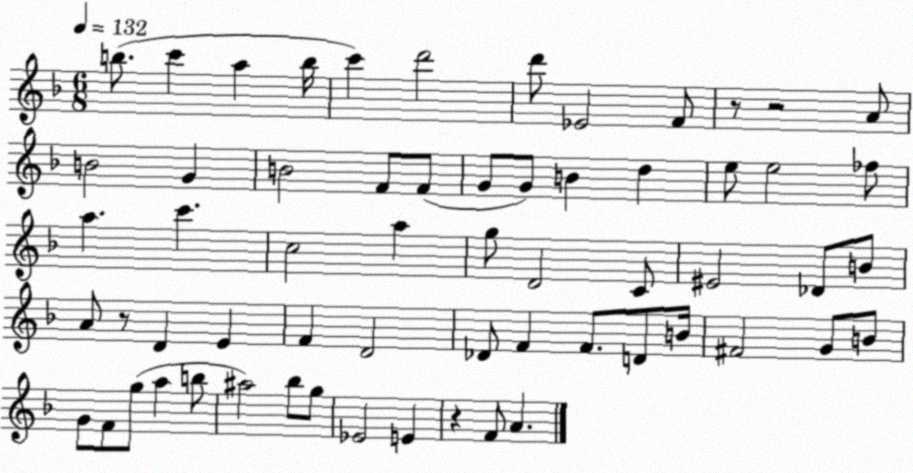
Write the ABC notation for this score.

X:1
T:
M:6/8
L:1/8
Q:1/4=132
K:F
(=b3/2 c'2 a2 =b/2 | c'2) d'4 | d' _E4 F | z z4 A |
=B4 G2 | =B4 F (F | G G) =B2 d2 | e e4 _f |
a3 c'3 | c4 a2 | g D4 C | ^E4 _D =B |
A z D2 E2 | F2 D4 | _D F2 F3/2 =D =B/2 | ^F4 G =B |
G F (g a2 =b | ^a4) b g | _E4 =E2 | z2 F A3 |]